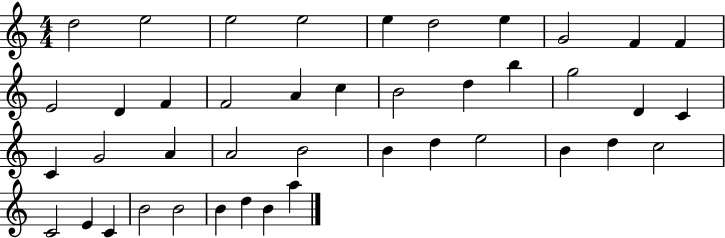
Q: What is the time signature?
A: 4/4